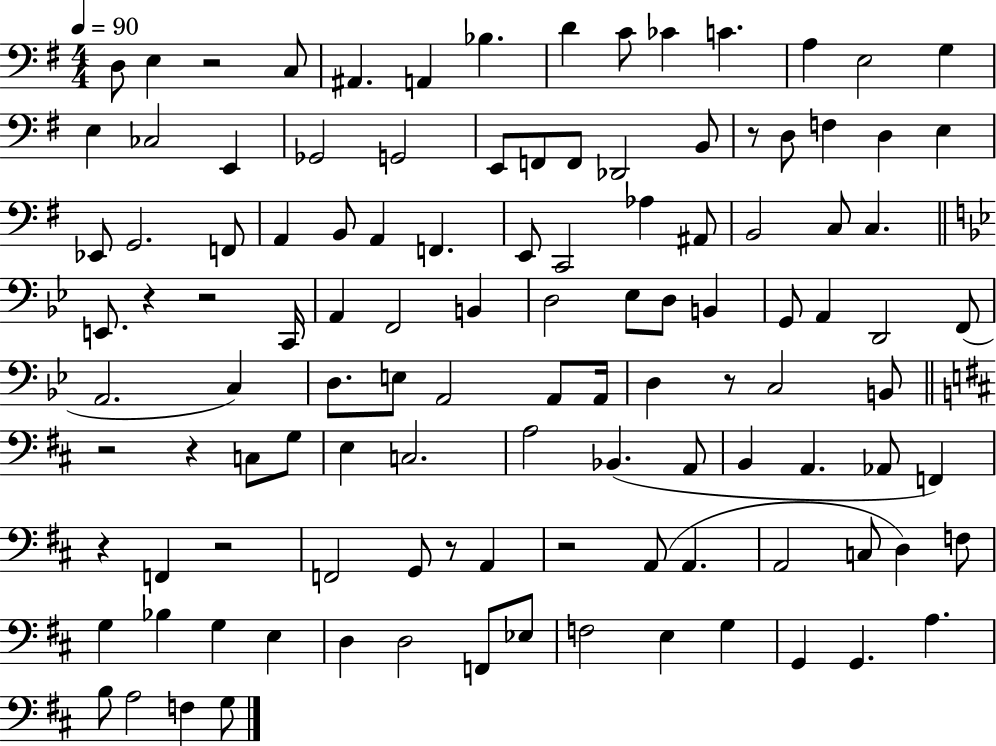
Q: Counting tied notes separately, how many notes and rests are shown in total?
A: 114